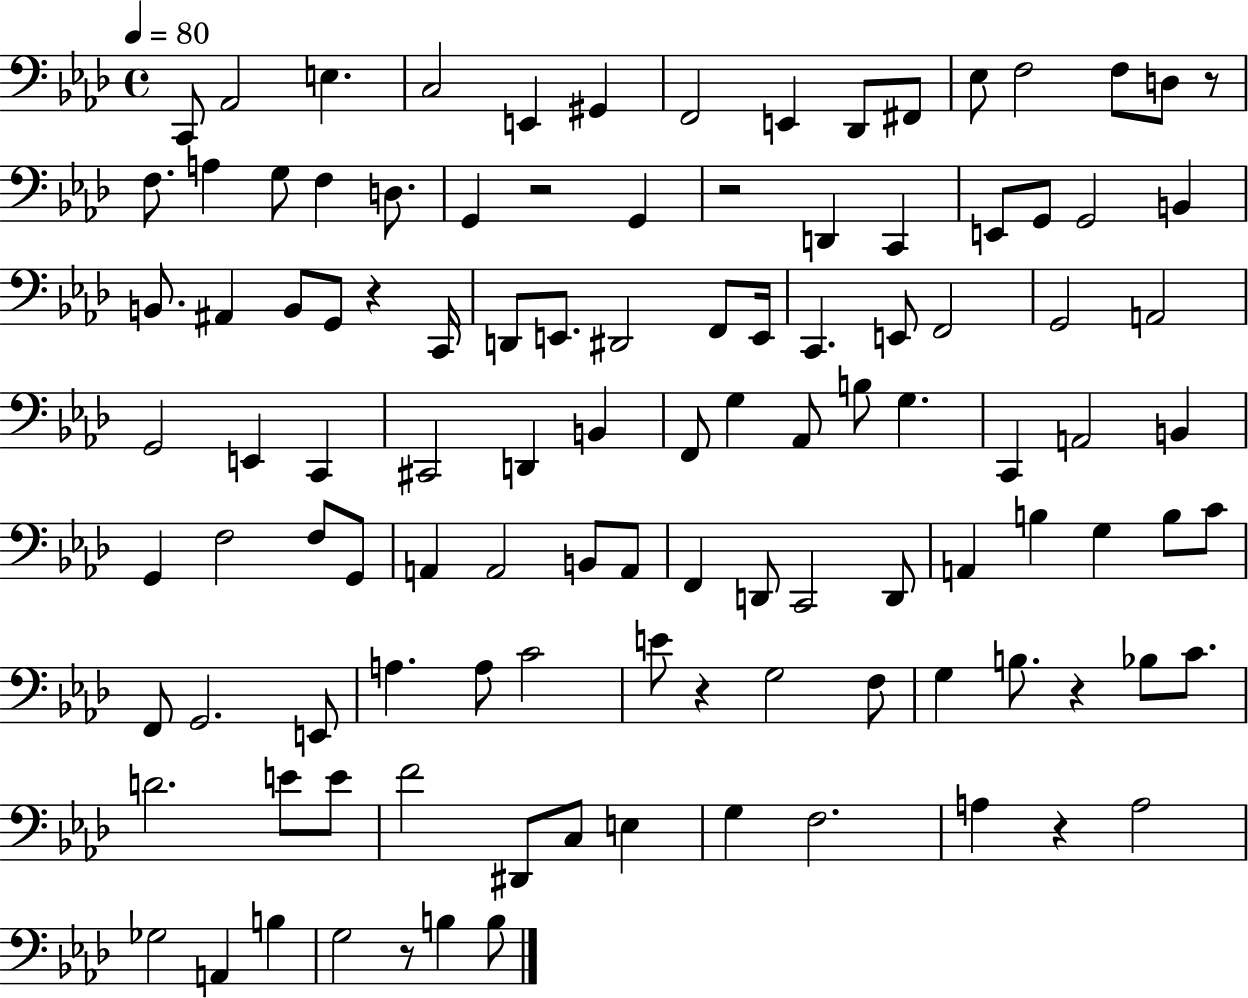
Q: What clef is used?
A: bass